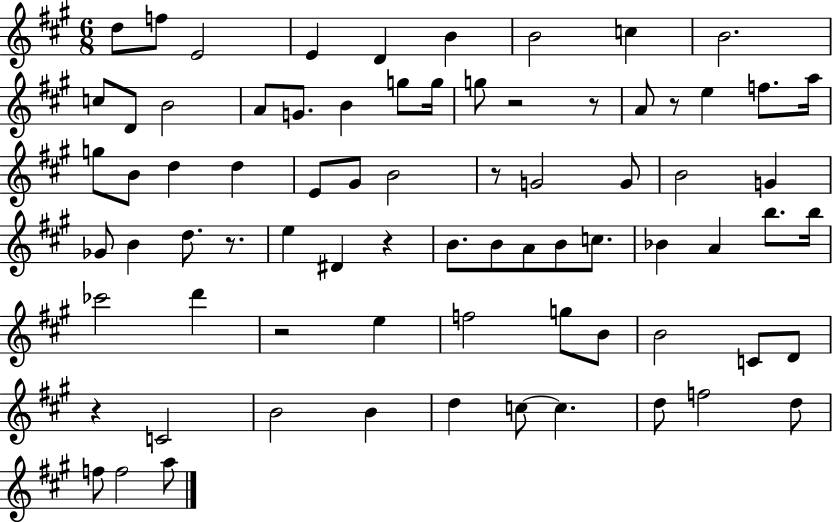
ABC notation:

X:1
T:
M:6/8
L:1/8
K:A
d =f E4 | E2 D2 B2 | B4 =c2 | B6 |
=c D B4 | A =G3/2 B2 =g =g/2 | =g z4 z | A z e2 =f3/2 a/2 |
=g B d2 d2 | E G B4 | z =G4 =G | B4 =G2 |
_G B2 d3/2 z3/2 | e2 ^D2 z2 | B3/2 B A B =c3/2 | _B2 A2 =b3/2 =b/2 |
_c'4 d'2 | z4 e2 | =f4 =g B | B4 =C D |
z2 =C4 | B4 B2 | d2 =c- =c3 | d =f4 d |
=f =f4 a |]